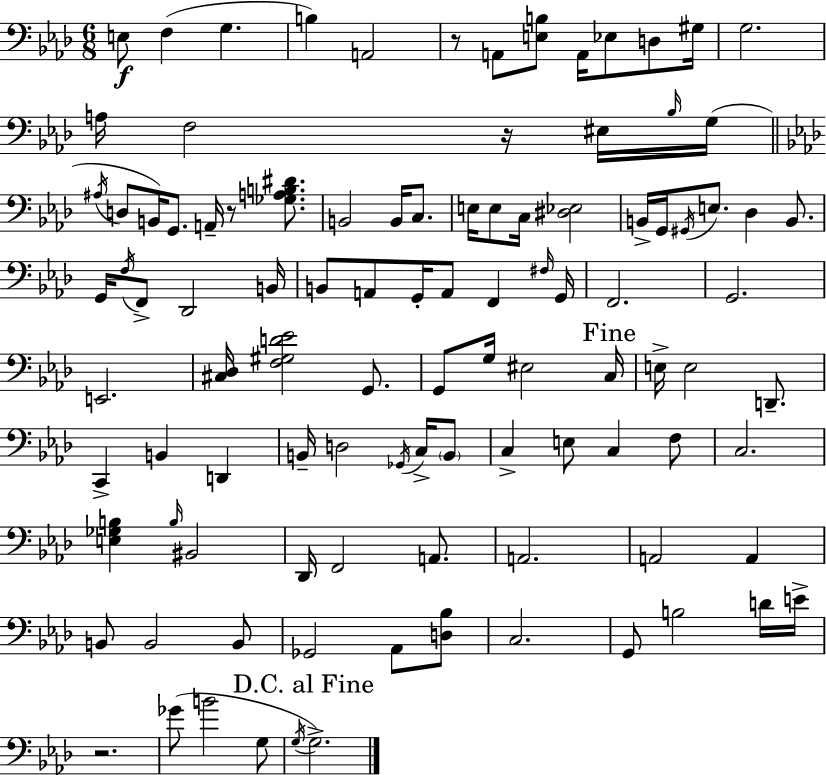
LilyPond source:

{
  \clef bass
  \numericTimeSignature
  \time 6/8
  \key f \minor
  e8\f f4( g4. | b4) a,2 | r8 a,8 <e b>8 a,16 ees8 d8 gis16 | g2. | \break a16 f2 r16 eis16 \grace { bes16 }( g16 | \bar "||" \break \key aes \major \acciaccatura { ais16 } d8 b,16) g,8. a,16-- r8 <ges a b dis'>8. | b,2 b,16 c8. | e16 e8 c16 <dis ees>2 | b,16-> g,16 \acciaccatura { gis,16 } e8. des4 b,8. | \break g,16 \acciaccatura { f16 } f,8-> des,2 b,16 | b,8 a,8 g,16-. a,8 f,4 \grace { fis16 } g,16 | f,2. | g,2. | \break e,2. | <cis des>16 <f gis d' ees'>2 g,8. | g,8 g16 eis2 c16 | \once \override Score.RehearsalMark.break-visibility = #begin-of-line-invisible \once \override Score.RehearsalMark.self-alignment-X = #RIGHT \mark "Fine" e16-> e2 d,8.-- | \break c,4-> b,4 d,4 | b,16-- d2 \acciaccatura { ges,16 } c16-> \parenthesize b,8 | c4-> e8 c4 f8 | c2. | \break <e ges b>4 \grace { b16 } bis,2 | des,16 f,2 a,8. | a,2. | a,2 a,4 | \break b,8 b,2 b,8 | ges,2 aes,8 <d bes>8 | c2. | g,8 b2 d'16 e'16-> | \break r2. | ges'8( b'2 g8 | \acciaccatura { g16 } g2.->) | \once \override Score.RehearsalMark.break-visibility = #begin-of-line-invisible \once \override Score.RehearsalMark.self-alignment-X = #RIGHT \mark "D.C. al Fine" \bar "|."
}